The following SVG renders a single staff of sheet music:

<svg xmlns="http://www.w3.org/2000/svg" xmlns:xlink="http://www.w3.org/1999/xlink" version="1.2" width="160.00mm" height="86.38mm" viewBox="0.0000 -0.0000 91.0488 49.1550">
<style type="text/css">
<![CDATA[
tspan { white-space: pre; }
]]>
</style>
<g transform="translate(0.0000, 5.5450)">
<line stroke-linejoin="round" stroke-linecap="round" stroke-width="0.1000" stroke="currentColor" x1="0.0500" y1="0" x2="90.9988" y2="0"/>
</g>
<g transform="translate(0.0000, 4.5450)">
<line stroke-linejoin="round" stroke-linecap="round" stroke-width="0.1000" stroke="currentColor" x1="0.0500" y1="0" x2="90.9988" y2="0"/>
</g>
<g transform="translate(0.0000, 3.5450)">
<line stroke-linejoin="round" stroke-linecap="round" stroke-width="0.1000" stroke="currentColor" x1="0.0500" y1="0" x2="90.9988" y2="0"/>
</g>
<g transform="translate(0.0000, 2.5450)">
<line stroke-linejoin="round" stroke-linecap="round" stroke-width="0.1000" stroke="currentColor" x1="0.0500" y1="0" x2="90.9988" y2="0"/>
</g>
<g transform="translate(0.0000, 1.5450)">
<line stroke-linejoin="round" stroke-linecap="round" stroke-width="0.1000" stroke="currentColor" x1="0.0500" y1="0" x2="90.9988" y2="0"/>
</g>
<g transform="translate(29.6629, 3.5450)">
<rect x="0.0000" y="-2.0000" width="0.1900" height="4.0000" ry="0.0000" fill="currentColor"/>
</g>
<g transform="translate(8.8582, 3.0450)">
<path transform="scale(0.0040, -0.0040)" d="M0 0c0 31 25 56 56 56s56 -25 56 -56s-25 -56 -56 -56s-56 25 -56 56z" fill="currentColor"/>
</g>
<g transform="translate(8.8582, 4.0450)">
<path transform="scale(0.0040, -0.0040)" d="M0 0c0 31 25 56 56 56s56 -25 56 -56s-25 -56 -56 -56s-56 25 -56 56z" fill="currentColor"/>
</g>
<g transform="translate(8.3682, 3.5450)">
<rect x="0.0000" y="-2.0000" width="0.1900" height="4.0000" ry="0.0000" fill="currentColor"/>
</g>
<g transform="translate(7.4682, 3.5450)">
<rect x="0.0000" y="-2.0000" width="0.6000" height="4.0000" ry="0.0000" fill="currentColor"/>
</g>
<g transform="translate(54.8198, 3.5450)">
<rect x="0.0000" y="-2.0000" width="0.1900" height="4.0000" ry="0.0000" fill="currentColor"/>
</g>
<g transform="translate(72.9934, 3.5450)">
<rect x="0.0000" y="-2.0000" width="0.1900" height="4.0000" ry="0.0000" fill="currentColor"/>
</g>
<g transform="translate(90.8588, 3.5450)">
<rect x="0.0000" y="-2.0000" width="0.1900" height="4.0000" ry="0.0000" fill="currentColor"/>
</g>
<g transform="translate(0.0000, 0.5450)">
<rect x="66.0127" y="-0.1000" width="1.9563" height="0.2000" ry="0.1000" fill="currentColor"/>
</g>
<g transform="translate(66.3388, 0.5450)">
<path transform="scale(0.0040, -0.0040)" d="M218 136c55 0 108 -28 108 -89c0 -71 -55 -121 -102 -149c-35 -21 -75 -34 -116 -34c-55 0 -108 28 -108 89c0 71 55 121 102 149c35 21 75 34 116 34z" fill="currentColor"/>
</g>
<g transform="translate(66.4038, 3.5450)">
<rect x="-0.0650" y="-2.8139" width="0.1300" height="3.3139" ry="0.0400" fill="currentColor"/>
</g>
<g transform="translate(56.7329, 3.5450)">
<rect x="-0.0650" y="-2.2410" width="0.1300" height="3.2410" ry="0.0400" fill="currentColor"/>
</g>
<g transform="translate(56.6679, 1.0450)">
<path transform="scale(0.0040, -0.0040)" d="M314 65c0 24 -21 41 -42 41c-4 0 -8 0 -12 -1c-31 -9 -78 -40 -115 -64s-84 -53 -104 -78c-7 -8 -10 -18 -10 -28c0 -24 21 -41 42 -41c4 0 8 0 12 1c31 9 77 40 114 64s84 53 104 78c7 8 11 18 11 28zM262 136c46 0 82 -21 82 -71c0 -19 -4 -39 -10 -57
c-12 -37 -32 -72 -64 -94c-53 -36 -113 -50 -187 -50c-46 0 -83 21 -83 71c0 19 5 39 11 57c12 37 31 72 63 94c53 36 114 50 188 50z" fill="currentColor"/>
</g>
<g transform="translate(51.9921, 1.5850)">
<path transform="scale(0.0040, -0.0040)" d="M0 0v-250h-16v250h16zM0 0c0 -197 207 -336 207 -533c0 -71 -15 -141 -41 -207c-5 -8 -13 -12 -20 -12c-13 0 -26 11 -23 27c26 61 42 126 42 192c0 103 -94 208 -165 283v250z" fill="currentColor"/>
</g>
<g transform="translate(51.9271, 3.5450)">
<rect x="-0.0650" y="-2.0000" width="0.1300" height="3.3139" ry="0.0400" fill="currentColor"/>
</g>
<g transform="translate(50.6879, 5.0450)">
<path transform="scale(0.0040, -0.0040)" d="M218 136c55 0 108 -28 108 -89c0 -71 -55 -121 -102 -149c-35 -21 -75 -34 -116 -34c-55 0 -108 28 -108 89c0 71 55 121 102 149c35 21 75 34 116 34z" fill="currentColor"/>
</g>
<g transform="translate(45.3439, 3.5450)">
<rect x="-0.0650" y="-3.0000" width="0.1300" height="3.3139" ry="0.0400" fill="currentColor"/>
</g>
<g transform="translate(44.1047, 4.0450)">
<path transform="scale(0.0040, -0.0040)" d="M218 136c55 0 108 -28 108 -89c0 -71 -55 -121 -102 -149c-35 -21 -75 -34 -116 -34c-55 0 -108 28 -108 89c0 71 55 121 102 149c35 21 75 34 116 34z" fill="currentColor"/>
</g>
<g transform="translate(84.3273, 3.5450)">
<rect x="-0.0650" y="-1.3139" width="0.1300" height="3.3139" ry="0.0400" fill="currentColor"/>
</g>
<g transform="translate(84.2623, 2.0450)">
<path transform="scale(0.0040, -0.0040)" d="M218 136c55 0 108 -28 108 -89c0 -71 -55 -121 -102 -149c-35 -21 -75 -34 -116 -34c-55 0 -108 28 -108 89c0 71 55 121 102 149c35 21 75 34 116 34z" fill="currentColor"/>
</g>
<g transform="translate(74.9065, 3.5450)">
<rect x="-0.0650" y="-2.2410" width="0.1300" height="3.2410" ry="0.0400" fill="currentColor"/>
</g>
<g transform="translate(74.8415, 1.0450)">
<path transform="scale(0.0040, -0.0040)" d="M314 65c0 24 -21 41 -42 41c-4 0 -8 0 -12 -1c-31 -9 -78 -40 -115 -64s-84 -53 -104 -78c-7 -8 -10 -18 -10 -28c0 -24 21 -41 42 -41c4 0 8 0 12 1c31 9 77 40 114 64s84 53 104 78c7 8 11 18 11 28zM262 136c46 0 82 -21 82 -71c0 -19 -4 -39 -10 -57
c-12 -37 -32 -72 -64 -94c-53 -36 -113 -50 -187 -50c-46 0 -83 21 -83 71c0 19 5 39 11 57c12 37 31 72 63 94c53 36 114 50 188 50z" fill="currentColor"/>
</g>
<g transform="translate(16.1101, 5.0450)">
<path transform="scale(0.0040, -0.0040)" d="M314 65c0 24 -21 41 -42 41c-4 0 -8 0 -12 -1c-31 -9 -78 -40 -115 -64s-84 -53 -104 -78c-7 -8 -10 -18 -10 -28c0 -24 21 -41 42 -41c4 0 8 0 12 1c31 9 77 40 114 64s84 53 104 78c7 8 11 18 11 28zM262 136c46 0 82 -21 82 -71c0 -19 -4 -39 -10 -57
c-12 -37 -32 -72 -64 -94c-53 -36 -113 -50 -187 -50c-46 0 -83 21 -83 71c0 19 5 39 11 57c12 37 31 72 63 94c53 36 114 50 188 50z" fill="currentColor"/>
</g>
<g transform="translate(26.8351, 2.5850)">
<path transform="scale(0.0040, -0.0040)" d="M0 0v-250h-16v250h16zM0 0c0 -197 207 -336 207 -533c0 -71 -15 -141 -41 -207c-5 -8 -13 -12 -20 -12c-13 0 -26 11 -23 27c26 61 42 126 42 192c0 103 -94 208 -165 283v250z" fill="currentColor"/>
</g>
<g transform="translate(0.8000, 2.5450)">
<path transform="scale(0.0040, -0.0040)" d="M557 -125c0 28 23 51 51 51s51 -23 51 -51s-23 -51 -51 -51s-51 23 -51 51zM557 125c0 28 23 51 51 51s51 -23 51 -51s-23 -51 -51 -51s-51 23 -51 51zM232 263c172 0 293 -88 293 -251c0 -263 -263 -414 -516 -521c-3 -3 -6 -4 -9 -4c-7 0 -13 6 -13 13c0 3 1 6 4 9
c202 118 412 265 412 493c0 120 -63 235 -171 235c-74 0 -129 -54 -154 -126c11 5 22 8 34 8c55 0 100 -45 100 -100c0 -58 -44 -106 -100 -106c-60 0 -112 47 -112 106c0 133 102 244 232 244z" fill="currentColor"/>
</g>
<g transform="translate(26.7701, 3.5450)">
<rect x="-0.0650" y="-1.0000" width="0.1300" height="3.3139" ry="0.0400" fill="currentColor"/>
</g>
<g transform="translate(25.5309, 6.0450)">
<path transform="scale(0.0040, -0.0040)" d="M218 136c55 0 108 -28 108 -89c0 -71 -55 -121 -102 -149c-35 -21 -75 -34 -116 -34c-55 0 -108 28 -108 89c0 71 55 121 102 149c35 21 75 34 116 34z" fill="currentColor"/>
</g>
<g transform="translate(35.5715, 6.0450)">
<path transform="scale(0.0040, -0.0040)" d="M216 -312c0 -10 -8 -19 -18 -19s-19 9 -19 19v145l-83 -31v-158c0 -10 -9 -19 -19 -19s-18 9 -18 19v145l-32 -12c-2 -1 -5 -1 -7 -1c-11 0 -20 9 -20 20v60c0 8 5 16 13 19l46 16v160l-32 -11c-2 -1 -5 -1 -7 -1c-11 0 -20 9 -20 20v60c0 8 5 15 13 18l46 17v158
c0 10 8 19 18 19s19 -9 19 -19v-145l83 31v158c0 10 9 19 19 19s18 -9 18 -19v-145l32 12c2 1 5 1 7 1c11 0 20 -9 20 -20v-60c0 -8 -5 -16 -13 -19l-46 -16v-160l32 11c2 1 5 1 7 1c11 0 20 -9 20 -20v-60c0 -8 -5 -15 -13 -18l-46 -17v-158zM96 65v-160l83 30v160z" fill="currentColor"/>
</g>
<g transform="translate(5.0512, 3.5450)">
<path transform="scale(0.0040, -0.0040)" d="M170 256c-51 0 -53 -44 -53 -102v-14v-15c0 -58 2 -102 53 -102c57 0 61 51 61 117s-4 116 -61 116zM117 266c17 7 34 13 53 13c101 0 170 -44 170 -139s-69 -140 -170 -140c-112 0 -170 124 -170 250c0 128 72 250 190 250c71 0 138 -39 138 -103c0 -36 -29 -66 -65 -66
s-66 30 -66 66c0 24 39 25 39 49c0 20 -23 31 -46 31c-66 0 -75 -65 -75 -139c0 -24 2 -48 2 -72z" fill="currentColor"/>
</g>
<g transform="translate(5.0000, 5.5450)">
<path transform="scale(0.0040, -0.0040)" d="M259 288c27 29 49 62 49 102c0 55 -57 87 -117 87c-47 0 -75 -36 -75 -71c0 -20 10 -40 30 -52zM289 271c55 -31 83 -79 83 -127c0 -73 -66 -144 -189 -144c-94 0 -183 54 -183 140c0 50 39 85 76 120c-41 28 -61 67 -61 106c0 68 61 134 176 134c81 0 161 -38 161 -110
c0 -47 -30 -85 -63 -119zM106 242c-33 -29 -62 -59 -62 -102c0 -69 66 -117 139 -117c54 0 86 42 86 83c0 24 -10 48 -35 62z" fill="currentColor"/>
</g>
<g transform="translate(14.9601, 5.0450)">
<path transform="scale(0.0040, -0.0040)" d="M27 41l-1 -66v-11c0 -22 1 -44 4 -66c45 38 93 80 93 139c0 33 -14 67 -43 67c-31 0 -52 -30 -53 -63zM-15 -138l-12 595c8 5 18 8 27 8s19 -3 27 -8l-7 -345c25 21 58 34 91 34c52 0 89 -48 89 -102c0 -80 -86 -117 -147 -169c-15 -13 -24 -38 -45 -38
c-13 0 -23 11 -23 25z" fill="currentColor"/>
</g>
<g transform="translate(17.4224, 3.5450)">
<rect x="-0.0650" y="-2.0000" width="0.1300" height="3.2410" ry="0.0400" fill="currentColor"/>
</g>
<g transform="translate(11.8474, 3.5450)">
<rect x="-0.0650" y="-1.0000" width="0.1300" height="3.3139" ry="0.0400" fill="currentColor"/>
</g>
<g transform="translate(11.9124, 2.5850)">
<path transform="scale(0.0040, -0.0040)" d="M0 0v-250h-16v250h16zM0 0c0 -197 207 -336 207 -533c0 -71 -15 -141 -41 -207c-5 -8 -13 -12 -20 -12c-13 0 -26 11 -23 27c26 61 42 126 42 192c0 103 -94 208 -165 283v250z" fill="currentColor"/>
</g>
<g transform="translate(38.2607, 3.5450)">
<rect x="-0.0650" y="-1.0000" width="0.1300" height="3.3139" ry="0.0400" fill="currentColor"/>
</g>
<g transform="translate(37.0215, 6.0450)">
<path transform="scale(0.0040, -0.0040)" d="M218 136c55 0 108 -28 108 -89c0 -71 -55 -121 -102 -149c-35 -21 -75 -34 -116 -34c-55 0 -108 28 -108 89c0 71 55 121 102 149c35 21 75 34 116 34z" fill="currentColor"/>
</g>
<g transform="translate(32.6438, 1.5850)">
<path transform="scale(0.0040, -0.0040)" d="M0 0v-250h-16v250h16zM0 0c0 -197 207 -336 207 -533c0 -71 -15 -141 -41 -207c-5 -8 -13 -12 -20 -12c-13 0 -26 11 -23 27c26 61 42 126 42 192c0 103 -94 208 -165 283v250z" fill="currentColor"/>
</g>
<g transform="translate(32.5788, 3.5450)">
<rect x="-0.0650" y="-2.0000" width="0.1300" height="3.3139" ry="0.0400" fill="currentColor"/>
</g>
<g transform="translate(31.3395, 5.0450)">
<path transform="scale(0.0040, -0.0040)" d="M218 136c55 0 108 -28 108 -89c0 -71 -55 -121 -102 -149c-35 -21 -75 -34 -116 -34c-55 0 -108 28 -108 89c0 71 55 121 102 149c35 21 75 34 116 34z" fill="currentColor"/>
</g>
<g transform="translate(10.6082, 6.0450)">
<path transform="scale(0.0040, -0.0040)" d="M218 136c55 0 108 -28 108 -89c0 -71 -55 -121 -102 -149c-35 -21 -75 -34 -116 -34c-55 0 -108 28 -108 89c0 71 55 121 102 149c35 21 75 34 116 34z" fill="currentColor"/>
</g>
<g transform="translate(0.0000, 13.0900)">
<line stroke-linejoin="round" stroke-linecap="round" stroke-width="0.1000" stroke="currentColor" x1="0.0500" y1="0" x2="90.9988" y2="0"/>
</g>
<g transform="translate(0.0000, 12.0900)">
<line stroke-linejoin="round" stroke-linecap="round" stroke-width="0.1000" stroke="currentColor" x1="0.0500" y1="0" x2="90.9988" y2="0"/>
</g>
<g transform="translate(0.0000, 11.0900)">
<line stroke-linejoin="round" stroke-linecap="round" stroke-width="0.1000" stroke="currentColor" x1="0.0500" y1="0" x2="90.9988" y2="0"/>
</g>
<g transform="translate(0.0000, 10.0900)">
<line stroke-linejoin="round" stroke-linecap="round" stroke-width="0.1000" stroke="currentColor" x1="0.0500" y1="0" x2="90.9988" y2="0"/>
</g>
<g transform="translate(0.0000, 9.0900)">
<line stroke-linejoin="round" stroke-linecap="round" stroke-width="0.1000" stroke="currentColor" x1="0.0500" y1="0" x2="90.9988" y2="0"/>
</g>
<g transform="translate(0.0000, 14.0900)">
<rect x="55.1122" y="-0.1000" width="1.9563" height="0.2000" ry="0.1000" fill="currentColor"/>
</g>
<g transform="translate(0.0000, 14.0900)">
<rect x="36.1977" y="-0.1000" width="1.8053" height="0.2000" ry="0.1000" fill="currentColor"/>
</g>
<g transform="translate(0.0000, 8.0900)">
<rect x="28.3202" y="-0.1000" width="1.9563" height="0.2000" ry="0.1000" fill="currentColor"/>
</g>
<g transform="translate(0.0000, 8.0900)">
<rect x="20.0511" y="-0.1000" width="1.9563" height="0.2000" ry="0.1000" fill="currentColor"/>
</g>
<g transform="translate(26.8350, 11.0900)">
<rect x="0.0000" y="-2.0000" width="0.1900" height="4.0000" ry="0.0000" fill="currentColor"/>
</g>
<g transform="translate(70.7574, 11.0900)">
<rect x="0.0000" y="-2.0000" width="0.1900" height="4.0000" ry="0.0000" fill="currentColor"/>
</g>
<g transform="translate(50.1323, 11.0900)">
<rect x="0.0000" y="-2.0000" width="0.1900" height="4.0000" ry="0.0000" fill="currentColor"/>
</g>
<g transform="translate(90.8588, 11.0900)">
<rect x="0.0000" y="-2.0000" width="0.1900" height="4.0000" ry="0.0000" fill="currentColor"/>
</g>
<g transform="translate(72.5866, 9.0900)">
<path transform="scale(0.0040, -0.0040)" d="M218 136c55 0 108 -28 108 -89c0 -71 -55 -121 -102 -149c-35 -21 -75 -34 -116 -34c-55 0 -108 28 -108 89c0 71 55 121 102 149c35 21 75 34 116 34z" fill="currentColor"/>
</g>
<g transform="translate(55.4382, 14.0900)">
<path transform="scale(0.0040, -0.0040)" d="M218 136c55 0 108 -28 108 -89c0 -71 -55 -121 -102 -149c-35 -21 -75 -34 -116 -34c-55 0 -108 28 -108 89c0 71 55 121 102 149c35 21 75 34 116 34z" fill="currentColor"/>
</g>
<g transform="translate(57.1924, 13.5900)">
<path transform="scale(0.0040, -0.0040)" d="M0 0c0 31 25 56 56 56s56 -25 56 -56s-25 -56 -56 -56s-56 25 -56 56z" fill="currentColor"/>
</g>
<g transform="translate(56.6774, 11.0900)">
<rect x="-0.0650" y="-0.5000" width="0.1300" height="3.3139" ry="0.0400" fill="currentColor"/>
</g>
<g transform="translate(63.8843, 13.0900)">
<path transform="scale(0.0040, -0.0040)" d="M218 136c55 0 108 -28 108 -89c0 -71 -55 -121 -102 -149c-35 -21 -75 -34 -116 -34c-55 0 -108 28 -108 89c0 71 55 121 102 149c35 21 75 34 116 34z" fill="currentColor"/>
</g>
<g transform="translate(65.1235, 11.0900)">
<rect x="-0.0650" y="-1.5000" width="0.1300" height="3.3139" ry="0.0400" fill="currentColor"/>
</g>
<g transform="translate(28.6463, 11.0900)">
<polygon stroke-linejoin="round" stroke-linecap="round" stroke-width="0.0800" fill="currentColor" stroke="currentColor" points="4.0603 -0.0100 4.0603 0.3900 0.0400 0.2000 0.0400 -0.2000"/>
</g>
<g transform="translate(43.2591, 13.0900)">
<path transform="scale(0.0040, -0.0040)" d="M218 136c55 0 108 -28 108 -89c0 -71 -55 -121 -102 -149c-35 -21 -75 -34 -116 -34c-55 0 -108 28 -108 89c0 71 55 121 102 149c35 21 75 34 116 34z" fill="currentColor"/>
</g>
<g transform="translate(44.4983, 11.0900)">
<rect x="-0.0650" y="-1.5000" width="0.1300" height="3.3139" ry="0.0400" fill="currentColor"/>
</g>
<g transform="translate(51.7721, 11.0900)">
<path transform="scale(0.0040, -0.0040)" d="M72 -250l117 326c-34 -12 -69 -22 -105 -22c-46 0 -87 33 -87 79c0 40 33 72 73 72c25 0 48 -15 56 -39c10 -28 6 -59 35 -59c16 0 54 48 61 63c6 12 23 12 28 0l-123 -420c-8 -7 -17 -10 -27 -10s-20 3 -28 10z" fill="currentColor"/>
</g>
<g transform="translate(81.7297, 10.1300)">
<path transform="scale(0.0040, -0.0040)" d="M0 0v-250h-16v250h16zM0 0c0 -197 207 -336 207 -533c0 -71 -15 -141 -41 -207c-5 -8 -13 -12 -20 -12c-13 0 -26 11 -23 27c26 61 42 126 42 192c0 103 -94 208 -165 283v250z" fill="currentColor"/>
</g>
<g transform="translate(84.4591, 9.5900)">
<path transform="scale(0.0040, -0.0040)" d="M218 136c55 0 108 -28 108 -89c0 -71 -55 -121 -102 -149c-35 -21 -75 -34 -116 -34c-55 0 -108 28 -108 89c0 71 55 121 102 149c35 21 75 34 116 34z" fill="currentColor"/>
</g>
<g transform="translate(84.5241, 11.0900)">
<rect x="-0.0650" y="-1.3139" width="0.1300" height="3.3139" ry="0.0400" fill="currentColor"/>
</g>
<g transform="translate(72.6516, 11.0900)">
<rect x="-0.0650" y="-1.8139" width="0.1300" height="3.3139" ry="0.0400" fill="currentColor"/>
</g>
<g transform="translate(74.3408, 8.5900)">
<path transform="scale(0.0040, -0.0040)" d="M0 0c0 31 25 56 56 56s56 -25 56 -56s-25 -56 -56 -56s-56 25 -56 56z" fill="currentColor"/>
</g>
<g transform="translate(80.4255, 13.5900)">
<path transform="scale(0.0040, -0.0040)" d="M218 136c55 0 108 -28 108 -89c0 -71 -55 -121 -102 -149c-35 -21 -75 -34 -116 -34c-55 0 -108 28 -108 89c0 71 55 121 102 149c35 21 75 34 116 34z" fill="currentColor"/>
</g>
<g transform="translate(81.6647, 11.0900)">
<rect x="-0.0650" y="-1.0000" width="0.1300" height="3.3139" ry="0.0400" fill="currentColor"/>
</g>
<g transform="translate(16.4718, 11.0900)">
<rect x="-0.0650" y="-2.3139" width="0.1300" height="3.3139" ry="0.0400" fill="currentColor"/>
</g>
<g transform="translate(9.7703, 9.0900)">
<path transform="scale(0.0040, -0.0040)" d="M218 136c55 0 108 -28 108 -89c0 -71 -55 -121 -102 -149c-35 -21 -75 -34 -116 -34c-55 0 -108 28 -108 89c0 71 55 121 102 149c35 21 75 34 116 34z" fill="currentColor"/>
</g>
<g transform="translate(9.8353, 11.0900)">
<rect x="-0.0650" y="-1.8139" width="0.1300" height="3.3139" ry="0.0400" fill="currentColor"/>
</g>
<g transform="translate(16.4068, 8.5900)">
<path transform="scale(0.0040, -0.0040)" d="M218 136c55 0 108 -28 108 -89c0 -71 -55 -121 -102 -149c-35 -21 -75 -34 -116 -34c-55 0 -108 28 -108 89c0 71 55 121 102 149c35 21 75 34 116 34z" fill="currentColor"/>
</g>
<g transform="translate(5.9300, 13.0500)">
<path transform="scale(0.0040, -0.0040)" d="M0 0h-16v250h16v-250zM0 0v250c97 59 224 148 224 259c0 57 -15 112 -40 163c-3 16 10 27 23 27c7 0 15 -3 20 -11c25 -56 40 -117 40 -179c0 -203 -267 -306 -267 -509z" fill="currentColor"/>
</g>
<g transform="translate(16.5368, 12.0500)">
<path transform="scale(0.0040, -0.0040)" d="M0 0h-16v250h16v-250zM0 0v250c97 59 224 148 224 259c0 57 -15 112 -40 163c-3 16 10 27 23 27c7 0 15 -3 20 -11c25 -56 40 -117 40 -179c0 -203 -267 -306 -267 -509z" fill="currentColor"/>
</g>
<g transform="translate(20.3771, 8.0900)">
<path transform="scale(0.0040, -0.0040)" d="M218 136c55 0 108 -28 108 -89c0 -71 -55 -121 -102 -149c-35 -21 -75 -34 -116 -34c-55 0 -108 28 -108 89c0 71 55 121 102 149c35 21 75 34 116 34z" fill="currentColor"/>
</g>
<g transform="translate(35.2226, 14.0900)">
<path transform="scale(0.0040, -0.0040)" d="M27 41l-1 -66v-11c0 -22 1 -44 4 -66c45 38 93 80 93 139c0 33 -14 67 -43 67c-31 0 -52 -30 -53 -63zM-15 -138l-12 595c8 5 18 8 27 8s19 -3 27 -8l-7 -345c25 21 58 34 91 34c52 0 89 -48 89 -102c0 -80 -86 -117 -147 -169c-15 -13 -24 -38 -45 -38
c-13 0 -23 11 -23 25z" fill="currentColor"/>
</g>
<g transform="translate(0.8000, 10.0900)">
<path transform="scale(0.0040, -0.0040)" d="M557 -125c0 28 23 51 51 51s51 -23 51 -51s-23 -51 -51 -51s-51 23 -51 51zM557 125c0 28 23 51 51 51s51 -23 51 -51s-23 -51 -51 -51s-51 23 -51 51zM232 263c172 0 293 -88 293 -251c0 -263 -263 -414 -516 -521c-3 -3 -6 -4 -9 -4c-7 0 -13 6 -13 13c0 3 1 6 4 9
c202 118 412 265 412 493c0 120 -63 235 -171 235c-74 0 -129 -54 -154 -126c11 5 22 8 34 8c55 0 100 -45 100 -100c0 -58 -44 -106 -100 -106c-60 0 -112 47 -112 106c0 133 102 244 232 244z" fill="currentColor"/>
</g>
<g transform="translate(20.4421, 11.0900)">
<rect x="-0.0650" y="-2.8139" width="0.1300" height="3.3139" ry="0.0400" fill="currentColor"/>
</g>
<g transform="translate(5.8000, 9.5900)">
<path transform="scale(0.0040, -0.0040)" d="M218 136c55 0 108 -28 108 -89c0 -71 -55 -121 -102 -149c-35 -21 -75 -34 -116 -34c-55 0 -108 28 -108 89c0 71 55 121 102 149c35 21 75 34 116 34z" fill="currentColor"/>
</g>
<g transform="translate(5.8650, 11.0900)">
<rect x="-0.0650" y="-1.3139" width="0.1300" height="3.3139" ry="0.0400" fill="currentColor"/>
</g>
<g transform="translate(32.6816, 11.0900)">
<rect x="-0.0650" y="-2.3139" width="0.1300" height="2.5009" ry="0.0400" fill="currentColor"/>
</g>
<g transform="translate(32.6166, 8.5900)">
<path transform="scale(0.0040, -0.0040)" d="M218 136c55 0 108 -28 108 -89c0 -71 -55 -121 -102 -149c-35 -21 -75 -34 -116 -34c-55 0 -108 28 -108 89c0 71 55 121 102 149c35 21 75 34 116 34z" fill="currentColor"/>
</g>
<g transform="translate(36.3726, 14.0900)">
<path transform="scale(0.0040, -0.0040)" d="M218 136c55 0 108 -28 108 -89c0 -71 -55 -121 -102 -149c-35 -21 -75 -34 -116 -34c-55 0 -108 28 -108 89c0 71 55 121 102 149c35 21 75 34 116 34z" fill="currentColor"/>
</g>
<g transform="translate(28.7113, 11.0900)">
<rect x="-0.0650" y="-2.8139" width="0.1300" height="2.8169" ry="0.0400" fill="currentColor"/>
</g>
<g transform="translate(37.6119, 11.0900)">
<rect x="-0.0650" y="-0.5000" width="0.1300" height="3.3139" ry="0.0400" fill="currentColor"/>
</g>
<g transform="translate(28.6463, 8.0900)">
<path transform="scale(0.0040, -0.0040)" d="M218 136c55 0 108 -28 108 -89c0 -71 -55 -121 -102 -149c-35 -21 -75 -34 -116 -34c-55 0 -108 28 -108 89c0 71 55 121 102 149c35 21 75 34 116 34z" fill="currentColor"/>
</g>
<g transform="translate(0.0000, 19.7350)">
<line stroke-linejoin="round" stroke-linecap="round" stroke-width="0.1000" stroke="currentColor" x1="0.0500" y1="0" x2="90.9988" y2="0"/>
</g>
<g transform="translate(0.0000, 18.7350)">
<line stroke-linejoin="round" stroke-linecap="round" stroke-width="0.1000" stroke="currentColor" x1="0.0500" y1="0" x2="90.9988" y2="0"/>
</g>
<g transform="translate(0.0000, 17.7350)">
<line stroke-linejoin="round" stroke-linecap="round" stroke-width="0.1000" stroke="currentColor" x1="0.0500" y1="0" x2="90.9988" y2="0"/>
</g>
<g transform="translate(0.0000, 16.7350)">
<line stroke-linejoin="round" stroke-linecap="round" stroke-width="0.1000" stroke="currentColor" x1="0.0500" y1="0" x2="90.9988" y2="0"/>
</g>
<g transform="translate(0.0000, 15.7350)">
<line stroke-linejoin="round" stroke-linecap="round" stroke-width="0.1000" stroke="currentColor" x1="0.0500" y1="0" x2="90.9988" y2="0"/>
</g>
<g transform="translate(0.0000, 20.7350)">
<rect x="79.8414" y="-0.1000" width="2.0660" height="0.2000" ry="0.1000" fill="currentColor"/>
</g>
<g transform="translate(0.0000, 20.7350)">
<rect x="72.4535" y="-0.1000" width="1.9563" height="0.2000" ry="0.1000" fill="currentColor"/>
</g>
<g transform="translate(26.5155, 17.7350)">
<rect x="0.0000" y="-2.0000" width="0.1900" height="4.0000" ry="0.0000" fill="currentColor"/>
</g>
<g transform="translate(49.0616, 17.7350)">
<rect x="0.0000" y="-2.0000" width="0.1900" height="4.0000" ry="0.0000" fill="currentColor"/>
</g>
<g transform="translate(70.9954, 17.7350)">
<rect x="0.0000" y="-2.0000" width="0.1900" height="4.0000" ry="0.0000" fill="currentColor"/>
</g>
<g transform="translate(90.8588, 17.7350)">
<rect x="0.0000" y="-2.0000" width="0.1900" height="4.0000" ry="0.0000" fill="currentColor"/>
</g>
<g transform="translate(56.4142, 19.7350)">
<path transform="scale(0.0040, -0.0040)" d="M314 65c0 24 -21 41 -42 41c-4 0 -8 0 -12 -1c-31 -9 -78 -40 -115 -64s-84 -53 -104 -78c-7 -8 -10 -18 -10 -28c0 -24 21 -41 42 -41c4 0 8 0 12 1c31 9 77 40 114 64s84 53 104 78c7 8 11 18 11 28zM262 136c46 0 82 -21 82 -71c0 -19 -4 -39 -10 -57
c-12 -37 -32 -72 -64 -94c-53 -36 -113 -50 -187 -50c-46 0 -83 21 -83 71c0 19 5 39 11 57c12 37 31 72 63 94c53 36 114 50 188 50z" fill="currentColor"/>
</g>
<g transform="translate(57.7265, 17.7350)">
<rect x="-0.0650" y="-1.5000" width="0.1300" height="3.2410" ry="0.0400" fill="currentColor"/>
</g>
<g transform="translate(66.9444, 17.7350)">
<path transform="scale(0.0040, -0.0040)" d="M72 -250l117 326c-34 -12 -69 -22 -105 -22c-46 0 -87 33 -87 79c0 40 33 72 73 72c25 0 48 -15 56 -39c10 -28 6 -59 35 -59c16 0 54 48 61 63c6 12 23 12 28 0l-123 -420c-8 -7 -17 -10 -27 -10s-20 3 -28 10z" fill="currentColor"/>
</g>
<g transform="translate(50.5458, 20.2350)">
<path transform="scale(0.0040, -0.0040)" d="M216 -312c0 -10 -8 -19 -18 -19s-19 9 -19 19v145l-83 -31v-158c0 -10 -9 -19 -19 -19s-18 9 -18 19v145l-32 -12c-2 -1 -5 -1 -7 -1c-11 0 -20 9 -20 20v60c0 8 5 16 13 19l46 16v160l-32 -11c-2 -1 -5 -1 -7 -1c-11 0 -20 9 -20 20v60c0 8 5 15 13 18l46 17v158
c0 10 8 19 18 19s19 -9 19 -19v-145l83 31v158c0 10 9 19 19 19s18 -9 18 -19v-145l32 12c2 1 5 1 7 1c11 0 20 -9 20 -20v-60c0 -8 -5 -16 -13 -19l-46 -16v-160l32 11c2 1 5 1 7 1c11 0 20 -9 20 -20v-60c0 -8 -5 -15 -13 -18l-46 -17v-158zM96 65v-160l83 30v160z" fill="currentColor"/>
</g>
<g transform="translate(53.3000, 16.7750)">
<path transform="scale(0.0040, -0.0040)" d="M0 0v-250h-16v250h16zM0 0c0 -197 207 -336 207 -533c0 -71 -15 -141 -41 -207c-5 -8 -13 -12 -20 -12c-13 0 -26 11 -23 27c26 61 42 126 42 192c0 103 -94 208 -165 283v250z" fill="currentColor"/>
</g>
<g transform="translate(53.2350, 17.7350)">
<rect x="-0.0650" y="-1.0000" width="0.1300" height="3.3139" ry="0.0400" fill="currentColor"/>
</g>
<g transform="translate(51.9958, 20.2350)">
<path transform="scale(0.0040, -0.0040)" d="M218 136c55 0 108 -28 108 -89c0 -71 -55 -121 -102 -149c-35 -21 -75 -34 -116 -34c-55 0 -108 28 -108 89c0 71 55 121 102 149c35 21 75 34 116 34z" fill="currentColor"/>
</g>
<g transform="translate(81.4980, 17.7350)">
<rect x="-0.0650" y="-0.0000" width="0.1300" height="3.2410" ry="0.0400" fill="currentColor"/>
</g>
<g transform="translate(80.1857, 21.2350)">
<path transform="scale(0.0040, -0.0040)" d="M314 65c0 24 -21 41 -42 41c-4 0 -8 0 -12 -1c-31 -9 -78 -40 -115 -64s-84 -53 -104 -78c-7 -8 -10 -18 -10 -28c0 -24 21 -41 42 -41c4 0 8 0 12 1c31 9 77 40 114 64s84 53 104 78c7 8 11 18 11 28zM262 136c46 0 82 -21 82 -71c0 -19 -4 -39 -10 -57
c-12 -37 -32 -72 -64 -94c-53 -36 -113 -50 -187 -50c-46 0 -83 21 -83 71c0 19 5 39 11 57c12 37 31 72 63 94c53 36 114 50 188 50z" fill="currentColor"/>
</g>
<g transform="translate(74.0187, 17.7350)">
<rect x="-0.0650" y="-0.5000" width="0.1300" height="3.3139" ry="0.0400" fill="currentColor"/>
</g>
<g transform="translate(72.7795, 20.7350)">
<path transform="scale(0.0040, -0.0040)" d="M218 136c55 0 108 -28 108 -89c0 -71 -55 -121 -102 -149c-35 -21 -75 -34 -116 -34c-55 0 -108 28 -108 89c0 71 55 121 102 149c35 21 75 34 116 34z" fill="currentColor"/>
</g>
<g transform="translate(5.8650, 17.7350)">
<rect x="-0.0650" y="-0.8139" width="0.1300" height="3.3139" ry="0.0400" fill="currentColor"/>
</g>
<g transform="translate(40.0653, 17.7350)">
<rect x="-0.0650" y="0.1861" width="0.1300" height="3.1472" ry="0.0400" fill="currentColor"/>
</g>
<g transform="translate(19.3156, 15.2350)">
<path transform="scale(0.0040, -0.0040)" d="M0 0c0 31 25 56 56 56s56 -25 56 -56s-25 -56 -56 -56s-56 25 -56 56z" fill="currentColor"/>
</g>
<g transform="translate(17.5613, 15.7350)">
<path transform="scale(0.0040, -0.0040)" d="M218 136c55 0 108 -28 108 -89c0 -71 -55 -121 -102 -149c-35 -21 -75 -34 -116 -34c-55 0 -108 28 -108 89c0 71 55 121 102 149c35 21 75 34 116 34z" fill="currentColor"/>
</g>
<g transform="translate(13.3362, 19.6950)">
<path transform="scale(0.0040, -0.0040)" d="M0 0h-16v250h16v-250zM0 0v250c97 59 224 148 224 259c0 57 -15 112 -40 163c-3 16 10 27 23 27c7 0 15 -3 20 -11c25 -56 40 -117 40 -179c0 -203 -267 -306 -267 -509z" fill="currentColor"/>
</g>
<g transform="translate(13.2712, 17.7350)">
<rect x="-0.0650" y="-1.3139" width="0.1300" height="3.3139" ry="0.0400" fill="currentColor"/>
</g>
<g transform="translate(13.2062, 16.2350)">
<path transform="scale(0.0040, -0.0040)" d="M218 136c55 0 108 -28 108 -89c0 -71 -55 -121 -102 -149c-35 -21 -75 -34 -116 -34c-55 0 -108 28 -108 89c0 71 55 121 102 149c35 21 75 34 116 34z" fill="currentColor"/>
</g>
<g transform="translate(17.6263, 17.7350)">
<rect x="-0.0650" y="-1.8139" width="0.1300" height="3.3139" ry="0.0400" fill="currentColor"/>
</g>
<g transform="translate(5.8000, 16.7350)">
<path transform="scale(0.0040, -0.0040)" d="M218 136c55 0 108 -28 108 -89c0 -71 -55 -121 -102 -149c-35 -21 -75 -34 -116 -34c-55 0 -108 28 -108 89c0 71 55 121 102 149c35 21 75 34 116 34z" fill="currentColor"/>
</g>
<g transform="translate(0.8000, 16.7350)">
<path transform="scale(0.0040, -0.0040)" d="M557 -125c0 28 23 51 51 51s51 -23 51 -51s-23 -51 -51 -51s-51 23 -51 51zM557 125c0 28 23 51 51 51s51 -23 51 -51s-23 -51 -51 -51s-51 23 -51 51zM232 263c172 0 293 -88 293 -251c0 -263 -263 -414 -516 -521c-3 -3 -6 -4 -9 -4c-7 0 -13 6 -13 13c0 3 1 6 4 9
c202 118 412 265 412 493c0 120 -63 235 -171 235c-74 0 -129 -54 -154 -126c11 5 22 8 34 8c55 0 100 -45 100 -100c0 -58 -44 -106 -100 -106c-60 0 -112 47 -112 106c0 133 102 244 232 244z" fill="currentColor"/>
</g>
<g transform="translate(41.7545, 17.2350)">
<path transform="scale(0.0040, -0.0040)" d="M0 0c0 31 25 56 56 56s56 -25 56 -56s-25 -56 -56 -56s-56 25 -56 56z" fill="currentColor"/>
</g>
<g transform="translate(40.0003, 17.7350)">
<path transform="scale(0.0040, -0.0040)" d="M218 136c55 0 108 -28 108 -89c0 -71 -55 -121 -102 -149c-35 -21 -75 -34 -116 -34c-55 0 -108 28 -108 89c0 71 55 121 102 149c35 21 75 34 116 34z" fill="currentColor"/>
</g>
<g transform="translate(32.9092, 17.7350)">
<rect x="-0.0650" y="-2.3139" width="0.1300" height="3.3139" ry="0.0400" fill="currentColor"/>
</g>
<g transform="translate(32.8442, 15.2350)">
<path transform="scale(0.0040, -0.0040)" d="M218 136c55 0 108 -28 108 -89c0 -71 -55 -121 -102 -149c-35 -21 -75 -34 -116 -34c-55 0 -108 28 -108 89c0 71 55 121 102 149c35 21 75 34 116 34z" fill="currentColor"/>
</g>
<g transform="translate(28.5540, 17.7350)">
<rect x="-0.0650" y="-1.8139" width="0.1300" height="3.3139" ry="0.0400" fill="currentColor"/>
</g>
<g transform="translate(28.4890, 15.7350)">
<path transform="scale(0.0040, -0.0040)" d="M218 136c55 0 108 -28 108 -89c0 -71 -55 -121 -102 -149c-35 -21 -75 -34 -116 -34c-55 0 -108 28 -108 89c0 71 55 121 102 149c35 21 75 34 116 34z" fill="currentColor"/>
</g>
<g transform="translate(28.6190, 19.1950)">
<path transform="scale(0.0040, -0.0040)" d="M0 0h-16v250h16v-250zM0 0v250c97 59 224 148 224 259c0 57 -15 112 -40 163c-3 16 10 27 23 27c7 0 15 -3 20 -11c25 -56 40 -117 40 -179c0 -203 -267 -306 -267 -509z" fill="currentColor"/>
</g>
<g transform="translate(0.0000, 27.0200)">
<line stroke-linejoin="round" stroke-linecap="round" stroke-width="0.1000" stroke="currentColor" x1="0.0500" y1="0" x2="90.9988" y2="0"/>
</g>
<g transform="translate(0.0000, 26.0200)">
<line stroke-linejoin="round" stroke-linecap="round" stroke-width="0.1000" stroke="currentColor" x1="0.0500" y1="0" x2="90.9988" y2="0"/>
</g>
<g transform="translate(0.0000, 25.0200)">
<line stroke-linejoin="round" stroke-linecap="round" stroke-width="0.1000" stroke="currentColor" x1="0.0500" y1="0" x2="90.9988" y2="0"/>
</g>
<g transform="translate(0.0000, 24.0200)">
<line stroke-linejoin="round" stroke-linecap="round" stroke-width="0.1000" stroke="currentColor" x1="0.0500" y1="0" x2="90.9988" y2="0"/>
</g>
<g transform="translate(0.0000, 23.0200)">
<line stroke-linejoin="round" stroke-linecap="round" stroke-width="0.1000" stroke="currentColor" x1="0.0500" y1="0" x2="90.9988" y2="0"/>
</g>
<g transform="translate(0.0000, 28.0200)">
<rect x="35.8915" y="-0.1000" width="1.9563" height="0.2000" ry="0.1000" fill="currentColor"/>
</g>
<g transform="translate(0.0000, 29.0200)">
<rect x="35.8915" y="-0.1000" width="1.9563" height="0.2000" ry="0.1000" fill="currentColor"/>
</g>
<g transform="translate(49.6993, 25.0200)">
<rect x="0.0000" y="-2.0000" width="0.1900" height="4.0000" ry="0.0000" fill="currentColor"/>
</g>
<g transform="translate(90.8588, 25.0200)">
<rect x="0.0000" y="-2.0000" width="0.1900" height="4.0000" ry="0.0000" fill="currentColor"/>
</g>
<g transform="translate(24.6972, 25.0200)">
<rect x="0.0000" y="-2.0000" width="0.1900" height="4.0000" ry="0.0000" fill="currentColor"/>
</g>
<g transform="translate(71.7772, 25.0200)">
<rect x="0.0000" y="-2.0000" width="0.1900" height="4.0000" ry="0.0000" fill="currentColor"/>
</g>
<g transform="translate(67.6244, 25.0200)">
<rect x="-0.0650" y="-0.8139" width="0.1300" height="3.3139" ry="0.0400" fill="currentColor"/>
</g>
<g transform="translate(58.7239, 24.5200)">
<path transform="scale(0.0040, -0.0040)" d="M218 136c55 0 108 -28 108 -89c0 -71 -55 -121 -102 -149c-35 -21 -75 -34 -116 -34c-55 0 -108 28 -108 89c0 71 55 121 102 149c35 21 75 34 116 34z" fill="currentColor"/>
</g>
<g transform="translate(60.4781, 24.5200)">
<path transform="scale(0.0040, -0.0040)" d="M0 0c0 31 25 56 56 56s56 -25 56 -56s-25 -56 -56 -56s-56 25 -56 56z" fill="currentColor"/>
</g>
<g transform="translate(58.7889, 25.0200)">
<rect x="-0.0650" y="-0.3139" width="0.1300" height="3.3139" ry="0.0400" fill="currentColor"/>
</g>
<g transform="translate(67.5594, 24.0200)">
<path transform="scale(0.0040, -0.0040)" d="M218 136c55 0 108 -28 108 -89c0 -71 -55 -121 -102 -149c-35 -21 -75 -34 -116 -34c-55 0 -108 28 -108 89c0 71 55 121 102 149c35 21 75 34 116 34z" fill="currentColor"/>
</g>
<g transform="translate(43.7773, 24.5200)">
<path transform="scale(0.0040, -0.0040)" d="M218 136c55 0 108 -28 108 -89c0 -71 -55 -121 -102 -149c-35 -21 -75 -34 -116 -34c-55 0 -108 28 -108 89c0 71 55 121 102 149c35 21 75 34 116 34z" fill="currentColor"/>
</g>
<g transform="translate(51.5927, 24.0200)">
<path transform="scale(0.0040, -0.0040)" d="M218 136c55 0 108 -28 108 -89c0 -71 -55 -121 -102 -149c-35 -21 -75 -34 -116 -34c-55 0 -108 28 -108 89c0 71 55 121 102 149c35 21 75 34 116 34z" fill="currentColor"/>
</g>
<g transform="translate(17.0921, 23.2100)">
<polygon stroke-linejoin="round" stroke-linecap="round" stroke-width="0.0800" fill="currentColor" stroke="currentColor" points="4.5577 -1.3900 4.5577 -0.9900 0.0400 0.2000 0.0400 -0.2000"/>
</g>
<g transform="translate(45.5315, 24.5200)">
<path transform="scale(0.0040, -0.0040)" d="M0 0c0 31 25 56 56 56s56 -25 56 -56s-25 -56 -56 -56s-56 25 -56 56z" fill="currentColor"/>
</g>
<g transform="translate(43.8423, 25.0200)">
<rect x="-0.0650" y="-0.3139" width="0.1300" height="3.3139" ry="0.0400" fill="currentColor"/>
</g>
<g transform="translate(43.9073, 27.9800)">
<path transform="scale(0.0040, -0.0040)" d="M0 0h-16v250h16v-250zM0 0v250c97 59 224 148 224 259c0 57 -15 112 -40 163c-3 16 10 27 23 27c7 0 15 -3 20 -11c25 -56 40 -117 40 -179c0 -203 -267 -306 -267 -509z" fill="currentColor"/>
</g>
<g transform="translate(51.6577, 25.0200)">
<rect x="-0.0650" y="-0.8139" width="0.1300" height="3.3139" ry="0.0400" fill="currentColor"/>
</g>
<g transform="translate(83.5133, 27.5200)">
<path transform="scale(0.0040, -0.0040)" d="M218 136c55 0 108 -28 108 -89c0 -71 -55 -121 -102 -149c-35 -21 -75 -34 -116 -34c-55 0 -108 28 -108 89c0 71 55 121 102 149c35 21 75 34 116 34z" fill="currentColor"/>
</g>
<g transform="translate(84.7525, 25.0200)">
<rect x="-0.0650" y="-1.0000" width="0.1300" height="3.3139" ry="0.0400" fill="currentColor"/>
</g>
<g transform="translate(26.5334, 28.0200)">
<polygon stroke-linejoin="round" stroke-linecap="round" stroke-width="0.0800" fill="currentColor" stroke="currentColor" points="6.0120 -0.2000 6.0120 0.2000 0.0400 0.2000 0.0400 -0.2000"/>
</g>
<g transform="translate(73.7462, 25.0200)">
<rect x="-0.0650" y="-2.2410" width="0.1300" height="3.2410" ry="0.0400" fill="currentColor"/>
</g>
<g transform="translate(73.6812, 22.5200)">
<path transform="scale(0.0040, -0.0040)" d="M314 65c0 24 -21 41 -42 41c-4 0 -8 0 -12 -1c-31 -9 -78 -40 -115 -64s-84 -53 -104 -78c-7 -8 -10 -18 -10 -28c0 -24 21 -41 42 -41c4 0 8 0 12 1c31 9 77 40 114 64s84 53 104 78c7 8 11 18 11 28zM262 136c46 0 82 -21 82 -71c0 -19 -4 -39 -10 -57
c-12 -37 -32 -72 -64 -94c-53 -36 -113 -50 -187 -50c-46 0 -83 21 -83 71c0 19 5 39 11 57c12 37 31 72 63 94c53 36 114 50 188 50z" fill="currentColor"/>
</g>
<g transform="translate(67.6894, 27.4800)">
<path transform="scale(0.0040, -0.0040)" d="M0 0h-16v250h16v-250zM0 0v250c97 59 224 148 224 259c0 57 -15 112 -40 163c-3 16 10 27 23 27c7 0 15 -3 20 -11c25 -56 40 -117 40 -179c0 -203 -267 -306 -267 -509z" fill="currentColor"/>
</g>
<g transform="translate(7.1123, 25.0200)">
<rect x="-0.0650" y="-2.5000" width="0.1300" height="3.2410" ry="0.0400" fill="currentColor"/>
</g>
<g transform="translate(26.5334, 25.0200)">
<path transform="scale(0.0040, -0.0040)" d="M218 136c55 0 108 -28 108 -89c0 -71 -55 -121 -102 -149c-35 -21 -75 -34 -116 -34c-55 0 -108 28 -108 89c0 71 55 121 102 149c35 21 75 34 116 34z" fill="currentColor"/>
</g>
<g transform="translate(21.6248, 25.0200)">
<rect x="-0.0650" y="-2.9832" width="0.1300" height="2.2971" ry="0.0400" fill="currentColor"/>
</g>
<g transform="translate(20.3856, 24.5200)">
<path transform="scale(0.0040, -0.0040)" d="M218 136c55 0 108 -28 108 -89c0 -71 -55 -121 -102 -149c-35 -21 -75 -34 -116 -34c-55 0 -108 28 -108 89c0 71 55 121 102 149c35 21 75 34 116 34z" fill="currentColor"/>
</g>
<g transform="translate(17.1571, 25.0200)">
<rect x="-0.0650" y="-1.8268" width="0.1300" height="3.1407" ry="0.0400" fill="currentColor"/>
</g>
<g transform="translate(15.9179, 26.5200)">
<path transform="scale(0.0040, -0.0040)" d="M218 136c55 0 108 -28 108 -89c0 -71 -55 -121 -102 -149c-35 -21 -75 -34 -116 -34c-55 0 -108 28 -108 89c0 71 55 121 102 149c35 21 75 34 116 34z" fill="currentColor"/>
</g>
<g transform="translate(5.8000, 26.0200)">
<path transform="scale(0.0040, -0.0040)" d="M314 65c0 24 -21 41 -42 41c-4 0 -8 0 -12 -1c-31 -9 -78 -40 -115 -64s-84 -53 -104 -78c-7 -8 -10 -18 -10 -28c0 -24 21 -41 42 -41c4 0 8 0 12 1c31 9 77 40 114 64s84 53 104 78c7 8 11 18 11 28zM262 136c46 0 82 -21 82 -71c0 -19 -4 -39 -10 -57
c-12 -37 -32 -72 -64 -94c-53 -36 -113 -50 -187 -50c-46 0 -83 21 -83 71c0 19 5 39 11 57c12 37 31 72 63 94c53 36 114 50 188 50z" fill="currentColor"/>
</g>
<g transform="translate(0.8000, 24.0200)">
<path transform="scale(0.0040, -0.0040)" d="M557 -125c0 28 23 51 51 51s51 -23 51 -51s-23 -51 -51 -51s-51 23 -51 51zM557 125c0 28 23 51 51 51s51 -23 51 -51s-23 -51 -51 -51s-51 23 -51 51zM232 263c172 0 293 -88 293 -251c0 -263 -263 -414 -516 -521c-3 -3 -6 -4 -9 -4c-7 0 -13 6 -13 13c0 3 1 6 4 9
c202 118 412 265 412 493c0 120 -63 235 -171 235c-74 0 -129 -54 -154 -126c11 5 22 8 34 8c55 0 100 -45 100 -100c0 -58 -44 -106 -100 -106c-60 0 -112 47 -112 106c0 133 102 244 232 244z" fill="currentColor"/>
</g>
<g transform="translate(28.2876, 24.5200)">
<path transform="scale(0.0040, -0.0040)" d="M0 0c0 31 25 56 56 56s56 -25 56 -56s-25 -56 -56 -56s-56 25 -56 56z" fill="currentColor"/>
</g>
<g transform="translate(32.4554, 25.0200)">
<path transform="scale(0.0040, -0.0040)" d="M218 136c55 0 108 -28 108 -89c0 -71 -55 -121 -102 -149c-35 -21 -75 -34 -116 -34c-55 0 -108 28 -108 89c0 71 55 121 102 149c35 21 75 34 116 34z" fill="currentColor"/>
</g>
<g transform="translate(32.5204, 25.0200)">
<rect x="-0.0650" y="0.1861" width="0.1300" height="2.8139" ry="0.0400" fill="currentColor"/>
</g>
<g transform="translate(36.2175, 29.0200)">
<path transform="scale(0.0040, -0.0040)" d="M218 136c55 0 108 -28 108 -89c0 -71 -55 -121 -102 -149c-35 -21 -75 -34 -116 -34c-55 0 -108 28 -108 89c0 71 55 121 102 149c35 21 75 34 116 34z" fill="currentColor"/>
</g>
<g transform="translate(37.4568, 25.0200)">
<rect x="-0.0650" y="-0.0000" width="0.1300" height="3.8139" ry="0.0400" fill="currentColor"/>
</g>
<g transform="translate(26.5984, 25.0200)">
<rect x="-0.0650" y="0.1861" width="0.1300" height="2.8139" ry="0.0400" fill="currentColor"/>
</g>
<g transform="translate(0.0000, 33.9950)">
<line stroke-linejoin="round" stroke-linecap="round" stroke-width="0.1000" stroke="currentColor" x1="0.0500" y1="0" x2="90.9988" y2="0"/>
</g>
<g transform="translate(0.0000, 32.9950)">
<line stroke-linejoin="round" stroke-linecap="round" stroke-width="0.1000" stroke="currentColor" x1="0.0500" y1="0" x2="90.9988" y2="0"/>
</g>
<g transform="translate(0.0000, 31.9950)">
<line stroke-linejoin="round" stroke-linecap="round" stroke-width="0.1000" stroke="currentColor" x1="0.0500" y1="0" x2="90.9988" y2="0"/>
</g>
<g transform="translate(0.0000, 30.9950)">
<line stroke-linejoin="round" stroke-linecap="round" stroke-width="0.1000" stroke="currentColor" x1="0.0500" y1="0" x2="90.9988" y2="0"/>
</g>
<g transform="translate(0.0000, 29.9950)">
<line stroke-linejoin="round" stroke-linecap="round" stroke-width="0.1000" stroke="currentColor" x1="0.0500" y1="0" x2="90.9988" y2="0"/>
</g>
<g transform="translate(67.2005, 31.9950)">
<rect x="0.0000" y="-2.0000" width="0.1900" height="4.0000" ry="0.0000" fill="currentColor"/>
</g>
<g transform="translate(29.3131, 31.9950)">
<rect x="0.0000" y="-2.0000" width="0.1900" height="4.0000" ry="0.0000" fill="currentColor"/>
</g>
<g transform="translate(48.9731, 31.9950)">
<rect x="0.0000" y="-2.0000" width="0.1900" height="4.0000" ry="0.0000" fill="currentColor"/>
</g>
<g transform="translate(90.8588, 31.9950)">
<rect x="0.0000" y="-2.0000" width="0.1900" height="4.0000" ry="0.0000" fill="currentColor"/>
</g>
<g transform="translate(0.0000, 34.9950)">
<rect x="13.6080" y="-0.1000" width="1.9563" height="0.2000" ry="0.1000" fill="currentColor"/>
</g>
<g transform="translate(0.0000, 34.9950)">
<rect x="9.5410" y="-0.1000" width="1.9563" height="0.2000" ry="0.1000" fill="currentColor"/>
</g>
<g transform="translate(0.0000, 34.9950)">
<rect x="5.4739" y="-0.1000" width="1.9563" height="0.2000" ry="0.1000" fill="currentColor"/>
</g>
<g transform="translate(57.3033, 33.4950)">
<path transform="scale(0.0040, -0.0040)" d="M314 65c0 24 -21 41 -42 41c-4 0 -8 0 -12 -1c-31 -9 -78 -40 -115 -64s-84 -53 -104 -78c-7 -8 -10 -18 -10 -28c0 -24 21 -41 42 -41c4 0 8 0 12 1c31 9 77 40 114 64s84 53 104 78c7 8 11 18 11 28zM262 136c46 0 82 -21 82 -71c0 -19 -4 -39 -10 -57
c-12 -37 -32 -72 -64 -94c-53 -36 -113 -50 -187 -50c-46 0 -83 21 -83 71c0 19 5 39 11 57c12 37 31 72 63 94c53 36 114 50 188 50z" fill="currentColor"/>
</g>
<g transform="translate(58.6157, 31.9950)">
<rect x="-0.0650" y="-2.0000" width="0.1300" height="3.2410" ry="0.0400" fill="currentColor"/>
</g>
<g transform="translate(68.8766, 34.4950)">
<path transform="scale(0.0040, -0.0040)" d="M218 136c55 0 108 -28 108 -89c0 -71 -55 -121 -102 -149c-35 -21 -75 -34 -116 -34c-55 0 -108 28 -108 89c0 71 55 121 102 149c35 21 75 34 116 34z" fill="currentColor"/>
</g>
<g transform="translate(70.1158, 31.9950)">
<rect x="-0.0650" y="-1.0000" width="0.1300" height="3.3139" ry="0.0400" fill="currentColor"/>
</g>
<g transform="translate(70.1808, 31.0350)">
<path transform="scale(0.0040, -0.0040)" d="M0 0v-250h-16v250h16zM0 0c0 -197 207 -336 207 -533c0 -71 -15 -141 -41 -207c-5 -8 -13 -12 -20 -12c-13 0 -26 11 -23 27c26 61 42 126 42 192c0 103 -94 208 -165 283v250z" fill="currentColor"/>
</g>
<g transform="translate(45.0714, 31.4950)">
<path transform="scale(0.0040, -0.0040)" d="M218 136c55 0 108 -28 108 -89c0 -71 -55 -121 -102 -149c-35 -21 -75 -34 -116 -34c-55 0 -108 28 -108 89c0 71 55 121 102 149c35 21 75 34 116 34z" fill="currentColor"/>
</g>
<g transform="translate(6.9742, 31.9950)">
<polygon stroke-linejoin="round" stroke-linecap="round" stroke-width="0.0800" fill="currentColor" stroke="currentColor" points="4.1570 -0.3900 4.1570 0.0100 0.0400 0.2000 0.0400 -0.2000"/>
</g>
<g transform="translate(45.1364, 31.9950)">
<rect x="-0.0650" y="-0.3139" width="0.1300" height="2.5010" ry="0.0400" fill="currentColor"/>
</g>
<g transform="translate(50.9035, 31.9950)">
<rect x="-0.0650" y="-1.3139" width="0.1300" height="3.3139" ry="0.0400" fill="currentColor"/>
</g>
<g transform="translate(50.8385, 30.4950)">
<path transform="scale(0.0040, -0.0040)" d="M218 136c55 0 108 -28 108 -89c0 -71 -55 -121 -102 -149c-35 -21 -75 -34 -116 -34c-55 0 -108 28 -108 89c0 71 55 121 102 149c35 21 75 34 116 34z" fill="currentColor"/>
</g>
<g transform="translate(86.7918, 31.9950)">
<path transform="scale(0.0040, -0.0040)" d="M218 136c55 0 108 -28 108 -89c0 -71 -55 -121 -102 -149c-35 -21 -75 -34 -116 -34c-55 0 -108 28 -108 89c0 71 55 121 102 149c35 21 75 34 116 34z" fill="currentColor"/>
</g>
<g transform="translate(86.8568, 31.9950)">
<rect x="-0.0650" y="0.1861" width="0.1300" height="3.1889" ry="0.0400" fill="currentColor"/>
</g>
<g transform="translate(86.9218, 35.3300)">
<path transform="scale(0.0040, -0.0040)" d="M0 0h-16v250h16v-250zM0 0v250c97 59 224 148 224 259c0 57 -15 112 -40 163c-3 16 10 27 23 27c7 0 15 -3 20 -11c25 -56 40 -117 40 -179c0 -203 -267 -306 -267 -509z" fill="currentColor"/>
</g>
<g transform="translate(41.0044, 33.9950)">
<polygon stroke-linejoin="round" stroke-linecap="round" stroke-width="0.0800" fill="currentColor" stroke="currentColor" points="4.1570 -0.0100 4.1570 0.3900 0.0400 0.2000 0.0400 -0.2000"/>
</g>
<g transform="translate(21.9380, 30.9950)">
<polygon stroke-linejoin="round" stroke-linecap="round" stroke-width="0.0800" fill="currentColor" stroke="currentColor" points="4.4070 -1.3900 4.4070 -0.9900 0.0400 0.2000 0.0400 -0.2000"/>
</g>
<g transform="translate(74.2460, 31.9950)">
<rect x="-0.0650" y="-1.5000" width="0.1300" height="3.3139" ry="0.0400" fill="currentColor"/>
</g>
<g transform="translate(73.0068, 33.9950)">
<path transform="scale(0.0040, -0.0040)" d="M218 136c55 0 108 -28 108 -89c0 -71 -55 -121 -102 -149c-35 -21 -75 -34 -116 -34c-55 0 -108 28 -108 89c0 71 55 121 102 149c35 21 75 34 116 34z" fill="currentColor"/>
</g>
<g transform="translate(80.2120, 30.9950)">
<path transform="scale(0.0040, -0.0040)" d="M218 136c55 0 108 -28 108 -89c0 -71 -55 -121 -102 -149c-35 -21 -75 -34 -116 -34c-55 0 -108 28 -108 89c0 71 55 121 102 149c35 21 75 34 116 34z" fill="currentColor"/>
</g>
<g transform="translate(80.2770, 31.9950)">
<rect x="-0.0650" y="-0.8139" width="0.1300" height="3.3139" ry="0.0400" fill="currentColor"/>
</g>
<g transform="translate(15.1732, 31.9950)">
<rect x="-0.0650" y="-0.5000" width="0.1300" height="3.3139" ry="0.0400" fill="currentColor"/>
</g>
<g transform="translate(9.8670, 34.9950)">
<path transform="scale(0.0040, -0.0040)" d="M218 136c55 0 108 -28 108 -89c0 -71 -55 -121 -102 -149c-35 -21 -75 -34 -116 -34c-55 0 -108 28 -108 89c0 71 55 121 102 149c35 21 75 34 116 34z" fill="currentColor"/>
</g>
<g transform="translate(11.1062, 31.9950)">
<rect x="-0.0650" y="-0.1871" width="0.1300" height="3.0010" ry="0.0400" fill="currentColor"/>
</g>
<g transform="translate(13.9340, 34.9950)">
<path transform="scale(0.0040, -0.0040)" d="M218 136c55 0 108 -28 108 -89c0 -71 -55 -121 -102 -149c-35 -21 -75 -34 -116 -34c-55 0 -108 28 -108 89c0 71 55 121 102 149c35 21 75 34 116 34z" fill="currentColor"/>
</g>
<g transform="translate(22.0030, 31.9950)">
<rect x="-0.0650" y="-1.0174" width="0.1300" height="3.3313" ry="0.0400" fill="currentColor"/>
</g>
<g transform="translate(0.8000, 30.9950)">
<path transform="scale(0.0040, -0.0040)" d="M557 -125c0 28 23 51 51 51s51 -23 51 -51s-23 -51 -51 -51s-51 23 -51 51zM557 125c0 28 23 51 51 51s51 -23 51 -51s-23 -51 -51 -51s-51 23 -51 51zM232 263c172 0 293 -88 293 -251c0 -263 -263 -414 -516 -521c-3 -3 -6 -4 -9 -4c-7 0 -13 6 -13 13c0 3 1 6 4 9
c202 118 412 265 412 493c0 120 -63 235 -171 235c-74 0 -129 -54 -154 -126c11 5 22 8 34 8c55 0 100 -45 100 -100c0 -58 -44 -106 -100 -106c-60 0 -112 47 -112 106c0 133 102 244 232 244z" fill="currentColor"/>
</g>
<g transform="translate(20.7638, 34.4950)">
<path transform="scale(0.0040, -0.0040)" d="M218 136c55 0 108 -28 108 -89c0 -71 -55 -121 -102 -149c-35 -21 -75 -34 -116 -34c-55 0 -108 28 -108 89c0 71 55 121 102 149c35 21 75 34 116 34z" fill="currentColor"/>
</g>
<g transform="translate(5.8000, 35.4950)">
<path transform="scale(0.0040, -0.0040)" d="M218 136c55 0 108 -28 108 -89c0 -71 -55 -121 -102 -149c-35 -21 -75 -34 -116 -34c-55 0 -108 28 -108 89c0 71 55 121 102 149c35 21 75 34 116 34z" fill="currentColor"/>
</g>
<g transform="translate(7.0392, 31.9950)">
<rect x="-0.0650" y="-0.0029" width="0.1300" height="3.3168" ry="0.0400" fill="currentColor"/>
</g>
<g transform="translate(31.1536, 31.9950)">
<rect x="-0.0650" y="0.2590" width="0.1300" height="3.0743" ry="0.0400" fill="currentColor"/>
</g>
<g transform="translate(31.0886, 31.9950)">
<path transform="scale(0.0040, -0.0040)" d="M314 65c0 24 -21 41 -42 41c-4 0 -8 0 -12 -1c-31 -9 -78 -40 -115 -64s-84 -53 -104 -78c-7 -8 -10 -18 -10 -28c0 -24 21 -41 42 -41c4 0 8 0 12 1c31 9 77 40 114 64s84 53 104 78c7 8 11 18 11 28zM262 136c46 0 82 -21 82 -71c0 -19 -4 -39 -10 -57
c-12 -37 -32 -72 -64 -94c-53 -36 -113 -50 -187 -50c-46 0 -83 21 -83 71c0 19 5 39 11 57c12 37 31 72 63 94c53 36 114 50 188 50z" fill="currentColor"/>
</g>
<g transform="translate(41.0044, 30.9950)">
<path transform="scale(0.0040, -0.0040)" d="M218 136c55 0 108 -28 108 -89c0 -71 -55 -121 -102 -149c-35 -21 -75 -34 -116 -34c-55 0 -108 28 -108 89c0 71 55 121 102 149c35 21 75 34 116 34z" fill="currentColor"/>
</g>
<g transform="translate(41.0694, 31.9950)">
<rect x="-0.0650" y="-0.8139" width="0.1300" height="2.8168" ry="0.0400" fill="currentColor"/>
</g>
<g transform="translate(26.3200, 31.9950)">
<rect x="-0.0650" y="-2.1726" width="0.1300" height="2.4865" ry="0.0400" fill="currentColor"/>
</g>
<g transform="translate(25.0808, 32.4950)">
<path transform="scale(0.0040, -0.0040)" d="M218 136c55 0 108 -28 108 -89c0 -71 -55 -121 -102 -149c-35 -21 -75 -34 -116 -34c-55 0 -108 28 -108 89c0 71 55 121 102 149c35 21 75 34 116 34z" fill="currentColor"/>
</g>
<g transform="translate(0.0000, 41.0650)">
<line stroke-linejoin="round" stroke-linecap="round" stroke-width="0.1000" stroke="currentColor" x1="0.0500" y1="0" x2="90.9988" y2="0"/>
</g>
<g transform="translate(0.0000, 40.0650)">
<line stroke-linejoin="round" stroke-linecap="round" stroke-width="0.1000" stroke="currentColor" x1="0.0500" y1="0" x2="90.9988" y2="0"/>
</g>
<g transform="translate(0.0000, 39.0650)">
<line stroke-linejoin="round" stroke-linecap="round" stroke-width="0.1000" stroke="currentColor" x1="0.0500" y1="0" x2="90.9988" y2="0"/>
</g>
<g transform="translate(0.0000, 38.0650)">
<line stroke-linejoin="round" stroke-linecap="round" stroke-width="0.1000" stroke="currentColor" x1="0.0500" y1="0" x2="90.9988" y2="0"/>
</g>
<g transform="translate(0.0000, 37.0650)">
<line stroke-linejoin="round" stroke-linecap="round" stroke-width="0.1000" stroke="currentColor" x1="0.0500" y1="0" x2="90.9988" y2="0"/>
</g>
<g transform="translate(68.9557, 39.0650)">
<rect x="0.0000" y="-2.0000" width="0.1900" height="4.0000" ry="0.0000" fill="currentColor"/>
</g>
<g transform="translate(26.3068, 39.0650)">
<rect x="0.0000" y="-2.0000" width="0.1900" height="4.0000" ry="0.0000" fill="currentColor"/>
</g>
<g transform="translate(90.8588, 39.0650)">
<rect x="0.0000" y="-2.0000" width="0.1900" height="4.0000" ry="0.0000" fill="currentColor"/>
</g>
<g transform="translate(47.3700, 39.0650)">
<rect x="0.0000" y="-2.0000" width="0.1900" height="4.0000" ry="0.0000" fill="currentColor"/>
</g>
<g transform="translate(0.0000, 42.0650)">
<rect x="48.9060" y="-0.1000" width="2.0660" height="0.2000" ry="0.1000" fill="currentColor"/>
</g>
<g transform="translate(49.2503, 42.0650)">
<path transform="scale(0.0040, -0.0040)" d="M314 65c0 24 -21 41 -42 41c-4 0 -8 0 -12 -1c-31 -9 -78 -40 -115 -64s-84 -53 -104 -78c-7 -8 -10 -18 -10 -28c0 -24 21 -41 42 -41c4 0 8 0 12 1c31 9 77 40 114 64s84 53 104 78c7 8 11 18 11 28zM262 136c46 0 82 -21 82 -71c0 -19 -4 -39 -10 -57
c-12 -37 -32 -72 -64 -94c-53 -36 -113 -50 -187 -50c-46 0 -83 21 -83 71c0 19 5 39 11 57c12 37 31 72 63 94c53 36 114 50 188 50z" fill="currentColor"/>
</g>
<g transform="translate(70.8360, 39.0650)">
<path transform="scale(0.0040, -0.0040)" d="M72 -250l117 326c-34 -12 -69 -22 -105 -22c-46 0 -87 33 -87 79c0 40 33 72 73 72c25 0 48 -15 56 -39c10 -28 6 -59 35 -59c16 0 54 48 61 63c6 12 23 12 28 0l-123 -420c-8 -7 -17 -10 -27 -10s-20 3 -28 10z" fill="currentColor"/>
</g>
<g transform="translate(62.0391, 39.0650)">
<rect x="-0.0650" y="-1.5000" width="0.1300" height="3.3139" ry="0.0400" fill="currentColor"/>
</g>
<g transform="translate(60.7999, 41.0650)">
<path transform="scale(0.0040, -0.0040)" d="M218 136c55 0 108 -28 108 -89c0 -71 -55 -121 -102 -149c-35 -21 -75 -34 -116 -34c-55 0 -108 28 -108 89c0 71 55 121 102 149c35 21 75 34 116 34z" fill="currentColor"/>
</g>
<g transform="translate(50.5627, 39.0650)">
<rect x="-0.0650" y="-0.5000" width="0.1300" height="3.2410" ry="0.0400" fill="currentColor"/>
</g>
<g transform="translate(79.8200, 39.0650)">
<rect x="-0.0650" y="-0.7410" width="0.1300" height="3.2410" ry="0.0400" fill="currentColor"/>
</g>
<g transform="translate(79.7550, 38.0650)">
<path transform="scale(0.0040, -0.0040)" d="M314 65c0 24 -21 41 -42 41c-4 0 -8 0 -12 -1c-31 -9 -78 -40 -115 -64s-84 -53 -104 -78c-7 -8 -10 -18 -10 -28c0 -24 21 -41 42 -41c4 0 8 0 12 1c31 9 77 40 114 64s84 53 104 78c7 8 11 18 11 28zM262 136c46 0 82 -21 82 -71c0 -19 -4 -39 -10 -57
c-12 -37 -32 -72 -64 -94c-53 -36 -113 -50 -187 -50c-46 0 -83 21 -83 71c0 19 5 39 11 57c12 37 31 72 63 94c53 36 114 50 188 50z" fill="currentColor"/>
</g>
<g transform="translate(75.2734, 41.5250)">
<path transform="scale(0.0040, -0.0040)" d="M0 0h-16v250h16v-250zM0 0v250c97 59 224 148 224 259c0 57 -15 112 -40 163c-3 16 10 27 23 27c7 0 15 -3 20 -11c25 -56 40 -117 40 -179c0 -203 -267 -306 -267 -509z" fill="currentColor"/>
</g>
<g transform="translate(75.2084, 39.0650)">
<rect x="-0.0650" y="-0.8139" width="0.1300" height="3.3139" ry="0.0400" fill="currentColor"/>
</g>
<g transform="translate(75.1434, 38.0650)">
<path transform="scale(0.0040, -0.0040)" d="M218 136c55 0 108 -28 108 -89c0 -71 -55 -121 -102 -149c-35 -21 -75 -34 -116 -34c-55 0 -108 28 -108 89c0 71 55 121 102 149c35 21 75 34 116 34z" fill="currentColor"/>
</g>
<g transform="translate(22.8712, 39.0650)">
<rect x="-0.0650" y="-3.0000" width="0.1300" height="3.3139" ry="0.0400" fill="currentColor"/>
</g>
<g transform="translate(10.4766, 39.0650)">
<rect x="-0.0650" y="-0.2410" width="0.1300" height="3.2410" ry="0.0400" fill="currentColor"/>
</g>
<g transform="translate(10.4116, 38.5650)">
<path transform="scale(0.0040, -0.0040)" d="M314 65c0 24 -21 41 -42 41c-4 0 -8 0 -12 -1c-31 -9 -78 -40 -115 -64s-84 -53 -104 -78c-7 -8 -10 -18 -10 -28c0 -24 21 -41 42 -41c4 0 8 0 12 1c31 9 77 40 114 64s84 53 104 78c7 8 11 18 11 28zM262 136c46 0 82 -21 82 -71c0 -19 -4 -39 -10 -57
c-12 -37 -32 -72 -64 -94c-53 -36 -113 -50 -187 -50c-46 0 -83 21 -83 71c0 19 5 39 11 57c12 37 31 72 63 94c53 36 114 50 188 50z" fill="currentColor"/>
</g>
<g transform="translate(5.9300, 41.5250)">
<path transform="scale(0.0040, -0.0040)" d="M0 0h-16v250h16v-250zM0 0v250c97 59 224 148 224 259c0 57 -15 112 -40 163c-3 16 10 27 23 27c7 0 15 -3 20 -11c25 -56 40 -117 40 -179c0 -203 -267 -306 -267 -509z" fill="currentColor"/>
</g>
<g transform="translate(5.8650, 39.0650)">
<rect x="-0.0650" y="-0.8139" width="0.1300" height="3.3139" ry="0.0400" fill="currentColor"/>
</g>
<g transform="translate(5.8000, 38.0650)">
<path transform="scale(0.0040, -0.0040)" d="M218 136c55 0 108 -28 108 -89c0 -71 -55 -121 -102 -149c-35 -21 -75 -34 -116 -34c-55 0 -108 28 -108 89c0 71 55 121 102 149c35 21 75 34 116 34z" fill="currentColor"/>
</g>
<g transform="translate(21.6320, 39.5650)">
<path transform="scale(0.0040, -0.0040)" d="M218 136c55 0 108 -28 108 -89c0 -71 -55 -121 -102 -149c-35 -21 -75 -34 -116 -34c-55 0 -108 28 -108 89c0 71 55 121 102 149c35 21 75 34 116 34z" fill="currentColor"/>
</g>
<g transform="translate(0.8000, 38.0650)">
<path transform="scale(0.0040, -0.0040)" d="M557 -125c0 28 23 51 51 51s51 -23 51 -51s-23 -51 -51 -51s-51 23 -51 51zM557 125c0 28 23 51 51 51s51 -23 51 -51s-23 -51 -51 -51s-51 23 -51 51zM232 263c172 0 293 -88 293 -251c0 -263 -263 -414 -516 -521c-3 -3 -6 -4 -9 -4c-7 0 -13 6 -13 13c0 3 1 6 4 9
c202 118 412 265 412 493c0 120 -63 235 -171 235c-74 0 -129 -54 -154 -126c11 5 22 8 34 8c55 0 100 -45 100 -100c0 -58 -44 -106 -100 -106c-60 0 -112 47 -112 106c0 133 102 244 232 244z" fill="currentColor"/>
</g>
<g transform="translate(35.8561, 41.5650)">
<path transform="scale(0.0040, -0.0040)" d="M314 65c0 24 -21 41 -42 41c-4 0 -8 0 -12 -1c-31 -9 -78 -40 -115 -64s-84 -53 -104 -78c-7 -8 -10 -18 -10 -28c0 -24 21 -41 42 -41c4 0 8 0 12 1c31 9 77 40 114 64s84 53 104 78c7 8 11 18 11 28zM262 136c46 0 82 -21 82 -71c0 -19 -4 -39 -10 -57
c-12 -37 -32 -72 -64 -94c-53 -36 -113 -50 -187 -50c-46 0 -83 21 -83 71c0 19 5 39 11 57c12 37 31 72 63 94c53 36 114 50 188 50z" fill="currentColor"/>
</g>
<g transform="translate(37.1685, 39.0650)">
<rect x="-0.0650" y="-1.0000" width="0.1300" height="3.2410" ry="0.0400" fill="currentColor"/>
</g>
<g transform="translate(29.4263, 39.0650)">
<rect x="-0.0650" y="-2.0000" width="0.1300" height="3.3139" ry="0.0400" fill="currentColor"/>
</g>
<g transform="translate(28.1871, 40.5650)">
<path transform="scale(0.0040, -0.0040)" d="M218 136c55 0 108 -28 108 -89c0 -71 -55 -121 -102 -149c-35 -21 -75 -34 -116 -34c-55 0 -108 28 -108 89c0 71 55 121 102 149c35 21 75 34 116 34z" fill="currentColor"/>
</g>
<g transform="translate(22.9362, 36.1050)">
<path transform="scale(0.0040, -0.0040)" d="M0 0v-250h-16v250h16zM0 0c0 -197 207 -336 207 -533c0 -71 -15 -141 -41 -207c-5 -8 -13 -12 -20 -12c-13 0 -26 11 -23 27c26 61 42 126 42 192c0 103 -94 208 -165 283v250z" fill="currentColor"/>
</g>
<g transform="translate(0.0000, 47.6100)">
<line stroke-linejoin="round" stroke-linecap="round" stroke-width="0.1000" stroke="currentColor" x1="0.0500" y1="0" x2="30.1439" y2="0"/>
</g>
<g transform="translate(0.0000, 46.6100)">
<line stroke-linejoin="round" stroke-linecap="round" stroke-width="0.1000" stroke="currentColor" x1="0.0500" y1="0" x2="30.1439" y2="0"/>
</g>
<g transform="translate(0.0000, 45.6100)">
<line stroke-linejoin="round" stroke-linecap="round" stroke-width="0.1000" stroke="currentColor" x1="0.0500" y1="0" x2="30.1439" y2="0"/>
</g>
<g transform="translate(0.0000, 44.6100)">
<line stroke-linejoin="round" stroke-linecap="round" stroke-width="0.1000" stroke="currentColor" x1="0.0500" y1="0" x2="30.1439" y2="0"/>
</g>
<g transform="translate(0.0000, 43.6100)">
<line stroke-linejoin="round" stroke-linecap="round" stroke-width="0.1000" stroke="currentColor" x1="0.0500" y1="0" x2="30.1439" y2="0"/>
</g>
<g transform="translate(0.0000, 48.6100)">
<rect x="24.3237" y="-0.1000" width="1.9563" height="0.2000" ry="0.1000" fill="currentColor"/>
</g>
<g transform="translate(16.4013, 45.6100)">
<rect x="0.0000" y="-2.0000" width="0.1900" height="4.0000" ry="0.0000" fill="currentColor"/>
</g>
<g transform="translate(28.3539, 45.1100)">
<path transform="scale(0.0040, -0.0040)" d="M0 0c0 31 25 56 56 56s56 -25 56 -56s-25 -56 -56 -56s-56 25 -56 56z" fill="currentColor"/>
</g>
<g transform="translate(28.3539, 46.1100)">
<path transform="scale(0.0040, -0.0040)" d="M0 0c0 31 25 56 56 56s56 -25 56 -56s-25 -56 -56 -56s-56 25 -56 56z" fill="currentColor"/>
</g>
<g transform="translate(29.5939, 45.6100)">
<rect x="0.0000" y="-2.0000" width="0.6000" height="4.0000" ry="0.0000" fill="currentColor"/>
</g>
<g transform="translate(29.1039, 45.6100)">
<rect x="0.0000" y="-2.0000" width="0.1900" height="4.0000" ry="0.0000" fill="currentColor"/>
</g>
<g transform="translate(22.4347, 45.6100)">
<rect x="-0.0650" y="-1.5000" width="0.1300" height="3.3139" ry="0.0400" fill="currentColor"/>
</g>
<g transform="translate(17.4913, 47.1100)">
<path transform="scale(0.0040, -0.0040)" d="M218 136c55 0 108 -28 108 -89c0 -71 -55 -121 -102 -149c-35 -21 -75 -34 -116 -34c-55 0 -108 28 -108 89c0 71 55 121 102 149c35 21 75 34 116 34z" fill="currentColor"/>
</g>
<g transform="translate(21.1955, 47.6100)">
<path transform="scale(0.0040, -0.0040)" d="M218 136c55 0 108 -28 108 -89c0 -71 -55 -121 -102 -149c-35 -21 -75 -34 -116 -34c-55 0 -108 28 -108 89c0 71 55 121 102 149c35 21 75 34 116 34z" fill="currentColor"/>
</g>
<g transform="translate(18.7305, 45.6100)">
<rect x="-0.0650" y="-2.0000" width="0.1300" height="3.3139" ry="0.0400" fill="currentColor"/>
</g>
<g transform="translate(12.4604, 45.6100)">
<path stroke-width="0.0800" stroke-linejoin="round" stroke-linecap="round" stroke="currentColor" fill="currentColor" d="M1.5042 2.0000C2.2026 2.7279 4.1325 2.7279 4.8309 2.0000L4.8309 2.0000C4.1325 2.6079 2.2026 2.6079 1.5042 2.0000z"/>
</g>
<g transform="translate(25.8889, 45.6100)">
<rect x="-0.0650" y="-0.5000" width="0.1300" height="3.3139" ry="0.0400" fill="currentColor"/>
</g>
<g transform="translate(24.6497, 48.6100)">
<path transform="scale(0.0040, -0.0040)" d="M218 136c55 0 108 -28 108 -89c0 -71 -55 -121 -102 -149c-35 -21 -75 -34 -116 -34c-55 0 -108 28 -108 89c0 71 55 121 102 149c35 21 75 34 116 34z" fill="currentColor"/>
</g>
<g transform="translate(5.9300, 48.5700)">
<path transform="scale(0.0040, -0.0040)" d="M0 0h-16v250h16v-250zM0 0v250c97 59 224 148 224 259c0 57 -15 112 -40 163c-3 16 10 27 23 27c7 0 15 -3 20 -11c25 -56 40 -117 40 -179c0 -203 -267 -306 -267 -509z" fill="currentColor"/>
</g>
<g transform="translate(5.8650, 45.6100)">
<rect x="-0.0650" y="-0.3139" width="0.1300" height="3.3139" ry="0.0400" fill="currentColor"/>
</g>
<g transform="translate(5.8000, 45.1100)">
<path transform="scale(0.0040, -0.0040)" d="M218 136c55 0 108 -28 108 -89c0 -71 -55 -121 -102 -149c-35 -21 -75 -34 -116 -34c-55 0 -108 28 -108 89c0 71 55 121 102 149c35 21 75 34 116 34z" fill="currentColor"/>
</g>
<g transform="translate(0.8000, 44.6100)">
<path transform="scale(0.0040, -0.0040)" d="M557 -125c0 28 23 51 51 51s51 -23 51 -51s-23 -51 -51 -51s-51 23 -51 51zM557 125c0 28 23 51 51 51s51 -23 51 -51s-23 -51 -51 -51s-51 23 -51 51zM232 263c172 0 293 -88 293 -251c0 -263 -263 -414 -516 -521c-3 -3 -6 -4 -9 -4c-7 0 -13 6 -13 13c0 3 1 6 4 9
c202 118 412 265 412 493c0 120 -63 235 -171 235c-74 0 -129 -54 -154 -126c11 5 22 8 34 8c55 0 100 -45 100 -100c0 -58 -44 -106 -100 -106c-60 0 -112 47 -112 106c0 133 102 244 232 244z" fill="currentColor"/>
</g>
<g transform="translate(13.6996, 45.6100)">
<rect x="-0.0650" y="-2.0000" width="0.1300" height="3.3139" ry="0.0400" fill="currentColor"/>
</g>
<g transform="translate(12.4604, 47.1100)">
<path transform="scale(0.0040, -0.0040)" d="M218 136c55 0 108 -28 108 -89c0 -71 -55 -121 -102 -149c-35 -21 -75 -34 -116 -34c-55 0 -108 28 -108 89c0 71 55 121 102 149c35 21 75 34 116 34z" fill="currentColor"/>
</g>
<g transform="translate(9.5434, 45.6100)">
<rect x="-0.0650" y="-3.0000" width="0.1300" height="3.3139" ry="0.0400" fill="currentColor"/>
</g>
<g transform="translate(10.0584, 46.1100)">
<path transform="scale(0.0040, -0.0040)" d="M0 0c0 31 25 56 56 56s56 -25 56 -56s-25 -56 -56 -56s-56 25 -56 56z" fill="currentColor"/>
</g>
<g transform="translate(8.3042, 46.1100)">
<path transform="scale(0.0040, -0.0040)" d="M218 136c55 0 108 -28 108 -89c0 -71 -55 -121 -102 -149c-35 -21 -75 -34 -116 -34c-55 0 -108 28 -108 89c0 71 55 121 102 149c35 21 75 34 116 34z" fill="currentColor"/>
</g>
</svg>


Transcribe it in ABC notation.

X:1
T:
M:6/8
L:1/8
K:C clef=bass
|: F,, _A,,4 F,, | A,, ^F,,2 C,2 A,, | B,4 C2 | B,4 G,2 |
G, A,2 B, C2 | C B, _E,,2 G,,2 | z E,,3 G,,2 | A,3 F,, G,2 |
F,2 G, A,3 | A, B,2 D,3 | ^F,, G,,4 z | E,,2 D,,4 |
B,,4 A,, E, | D,3/2 D, C,,2 E,3/2 | F,2 E,3 F, | B,4 F,,2 |
D,, E,, E,,2 F,, C, | D,4 F, E, | G,2 A,,4 | F,, G,,2 F,2 D, |
F, E,4 C, | A,,2 F,,4 | E,,4 G,,2 | z F, F,4 |
E, C,3 A,,2- | A,,2 G,,2 E,,2 :|